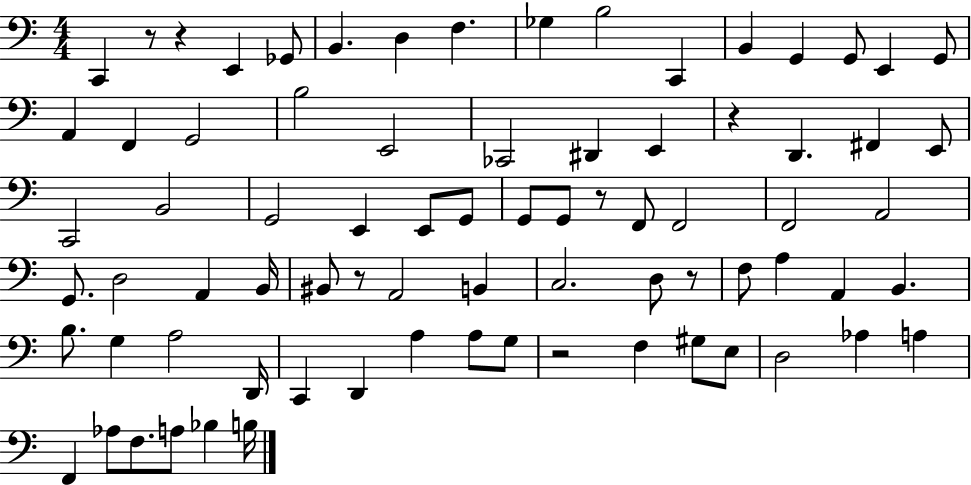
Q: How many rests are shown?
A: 7